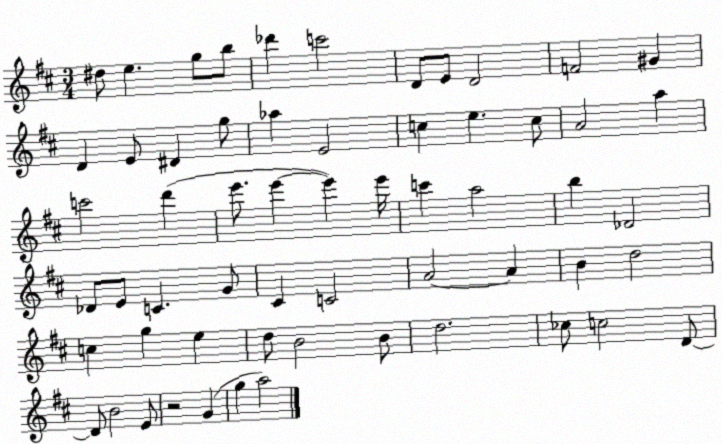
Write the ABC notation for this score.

X:1
T:
M:3/4
L:1/8
K:D
^d e3 g b | _d'2 =c'4 | D E D4 | =F4 ^G2 |
D2 E ^D2 g | _a2 E4 | =c2 e3 =c | A4 a2 |
=c'4 (d'2 | e'3/2 e'2- e'2) e'/2 | =c'2 a4 | b2 _D4 |
_D E =C3 G | C2 =C4 | A4- A2 | B2 d4 |
=c2 g2 e2 | d B4 B | d6 | _c =c4 D- |
D B4 E | z4 (G2 | g2 a4) |]